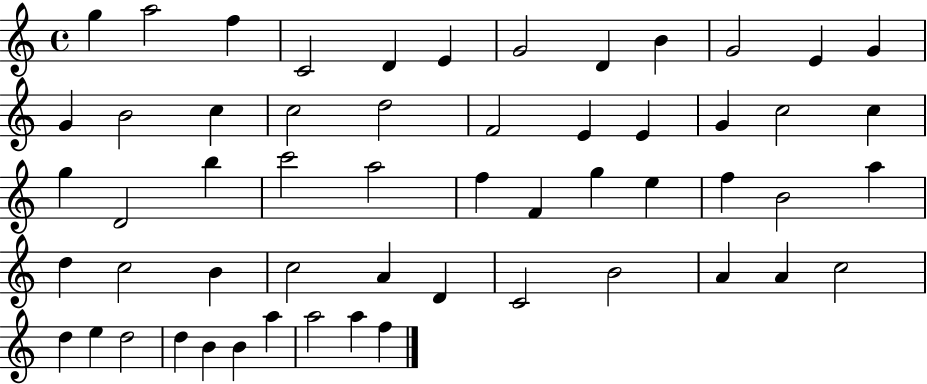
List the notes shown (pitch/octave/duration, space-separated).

G5/q A5/h F5/q C4/h D4/q E4/q G4/h D4/q B4/q G4/h E4/q G4/q G4/q B4/h C5/q C5/h D5/h F4/h E4/q E4/q G4/q C5/h C5/q G5/q D4/h B5/q C6/h A5/h F5/q F4/q G5/q E5/q F5/q B4/h A5/q D5/q C5/h B4/q C5/h A4/q D4/q C4/h B4/h A4/q A4/q C5/h D5/q E5/q D5/h D5/q B4/q B4/q A5/q A5/h A5/q F5/q